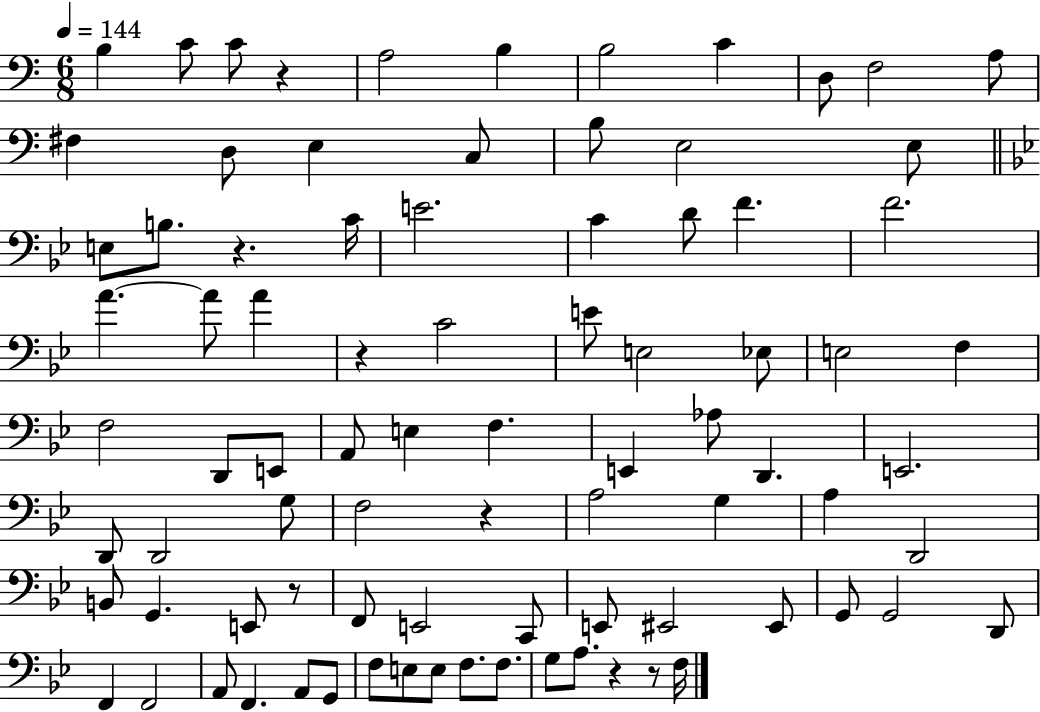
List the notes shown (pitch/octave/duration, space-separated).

B3/q C4/e C4/e R/q A3/h B3/q B3/h C4/q D3/e F3/h A3/e F#3/q D3/e E3/q C3/e B3/e E3/h E3/e E3/e B3/e. R/q. C4/s E4/h. C4/q D4/e F4/q. F4/h. A4/q. A4/e A4/q R/q C4/h E4/e E3/h Eb3/e E3/h F3/q F3/h D2/e E2/e A2/e E3/q F3/q. E2/q Ab3/e D2/q. E2/h. D2/e D2/h G3/e F3/h R/q A3/h G3/q A3/q D2/h B2/e G2/q. E2/e R/e F2/e E2/h C2/e E2/e E#2/h E#2/e G2/e G2/h D2/e F2/q F2/h A2/e F2/q. A2/e G2/e F3/e E3/e E3/e F3/e. F3/e. G3/e A3/e. R/q R/e F3/s